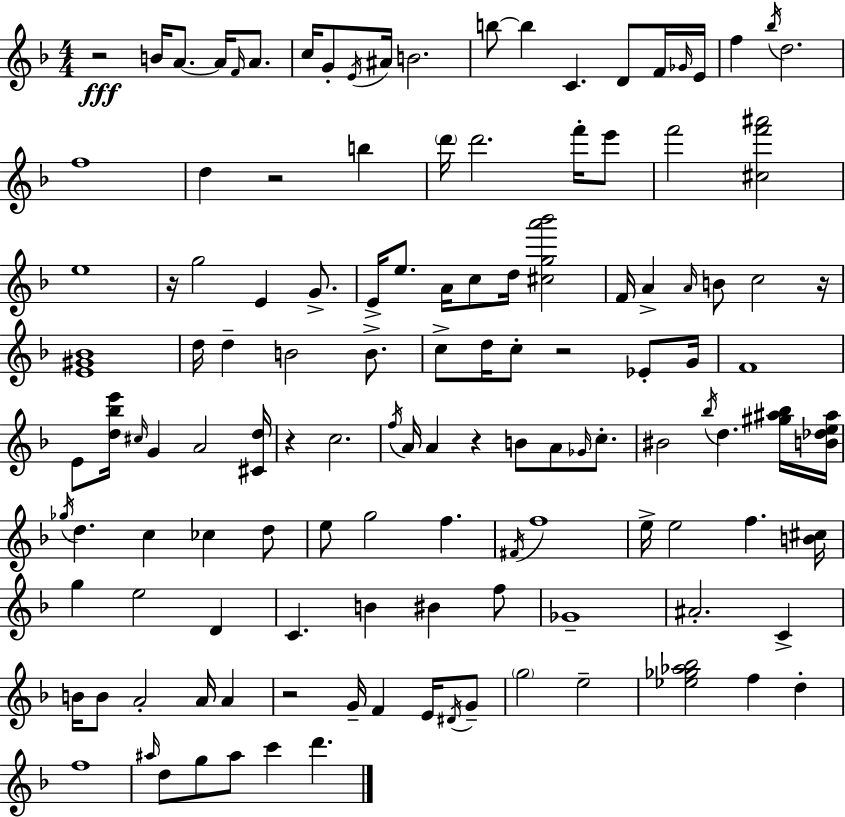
R/h B4/s A4/e. A4/s {F4/s} A4/e. C5/s G4/e {E4/s} A#4/s B4/h. B5/e B5/q C4/q. D4/e F4/s {Gb4/s} E4/s F5/q {Bb5/s} D5/h. F5/w D5/q R/h B5/q D6/s D6/h. F6/s E6/e F6/h [C#5,F6,A#6]/h E5/w R/s G5/h E4/q G4/e. E4/s E5/e. A4/s C5/e D5/s [C#5,G5,A6,Bb6]/h F4/s A4/q {A4/s} B4/e C5/h R/s [E4,G#4,Bb4]/w D5/s D5/q B4/h B4/e. C5/e D5/s C5/e R/h Eb4/e G4/s F4/w E4/e [D5,Bb5,E6]/s {C#5/s} G4/q A4/h [C#4,D5]/s R/q C5/h. {F5/s} A4/s A4/q R/q B4/e A4/e {Gb4/s} C5/e. B#4/h {Bb5/s} D5/q. [G#5,A#5,Bb5]/s [B4,Db5,E5,A#5]/s {Gb5/s} D5/q. C5/q Cb5/q D5/e E5/e G5/h F5/q. {F#4/s} F5/w E5/s E5/h F5/q. [B4,C#5]/s G5/q E5/h D4/q C4/q. B4/q B#4/q F5/e Gb4/w A#4/h. C4/q B4/s B4/e A4/h A4/s A4/q R/h G4/s F4/q E4/s {D#4/s} G4/e G5/h E5/h [Eb5,Gb5,Ab5,Bb5]/h F5/q D5/q F5/w {A#5/s} D5/e G5/e A#5/e C6/q D6/q.